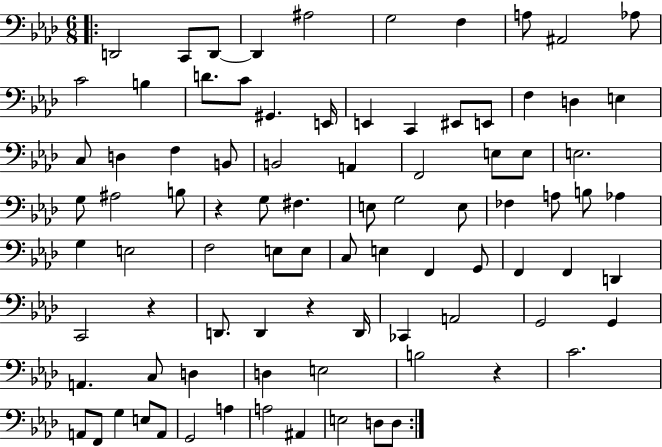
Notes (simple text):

D2/h C2/e D2/e D2/q A#3/h G3/h F3/q A3/e A#2/h Ab3/e C4/h B3/q D4/e. C4/e G#2/q. E2/s E2/q C2/q E#2/e E2/e F3/q D3/q E3/q C3/e D3/q F3/q B2/e B2/h A2/q F2/h E3/e E3/e E3/h. G3/e A#3/h B3/e R/q G3/e F#3/q. E3/e G3/h E3/e Fb3/q A3/e B3/e Ab3/q G3/q E3/h F3/h E3/e E3/e C3/e E3/q F2/q G2/e F2/q F2/q D2/q C2/h R/q D2/e. D2/q R/q D2/s Cb2/q A2/h G2/h G2/q A2/q. C3/e D3/q D3/q E3/h B3/h R/q C4/h. A2/e F2/e G3/q E3/e A2/e G2/h A3/q A3/h A#2/q E3/h D3/e D3/e